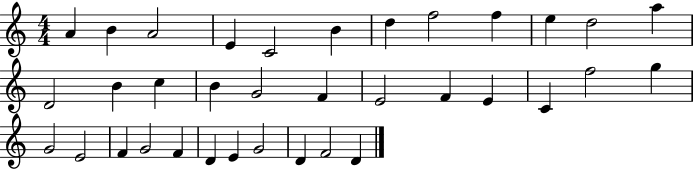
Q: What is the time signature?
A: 4/4